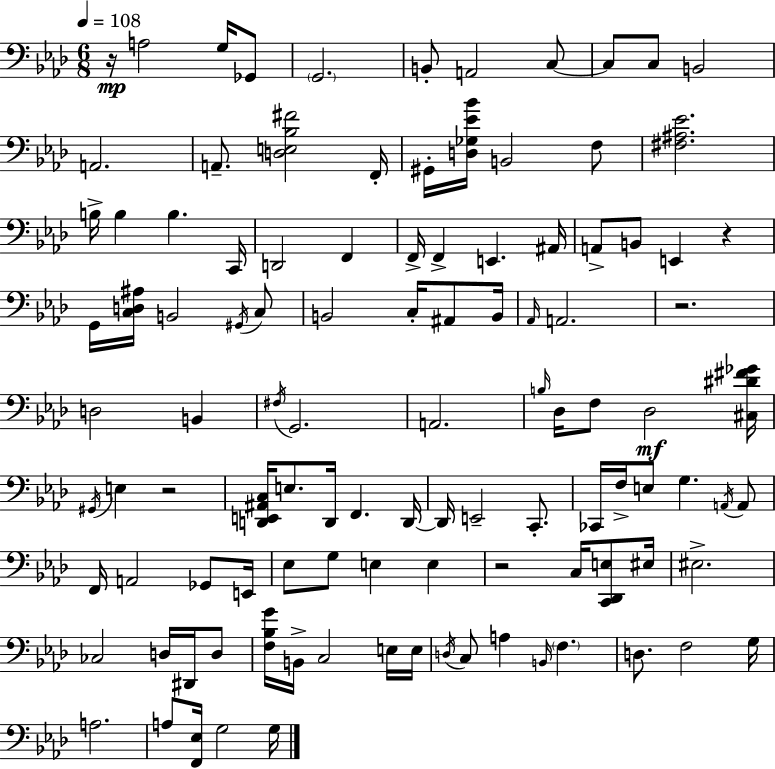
R/s A3/h G3/s Gb2/e G2/h. B2/e A2/h C3/e C3/e C3/e B2/h A2/h. A2/e. [D3,E3,Bb3,F#4]/h F2/s G#2/s [D3,Gb3,Eb4,Bb4]/s B2/h F3/e [F#3,A#3,Eb4]/h. B3/s B3/q B3/q. C2/s D2/h F2/q F2/s F2/q E2/q. A#2/s A2/e B2/e E2/q R/q G2/s [C3,D3,A#3]/s B2/h {G#2/s} C3/e B2/h C3/s A#2/e B2/s {Ab2/s} A2/h. R/h. D3/h B2/q {F#3/s} G2/h. A2/h. {B3/s} Db3/s F3/e Db3/h [C#3,D#4,F#4,Gb4]/s {G#2/s} E3/q R/h [D2,E2,A#2,C3]/s E3/e. D2/s F2/q. D2/s D2/s E2/h C2/e. Cb2/s F3/s E3/e G3/q. {A2/s} A2/e F2/s A2/h Gb2/e E2/s Eb3/e G3/e E3/q E3/q R/h C3/s [C2,Db2,E3]/e E#3/s E#3/h. Cb3/h D3/s D#2/s D3/e [F3,Bb3,G4]/s B2/s C3/h E3/s E3/s {D3/s} C3/e A3/q {B2/s} F3/q. D3/e. F3/h G3/s A3/h. A3/e [F2,Eb3]/s G3/h G3/s